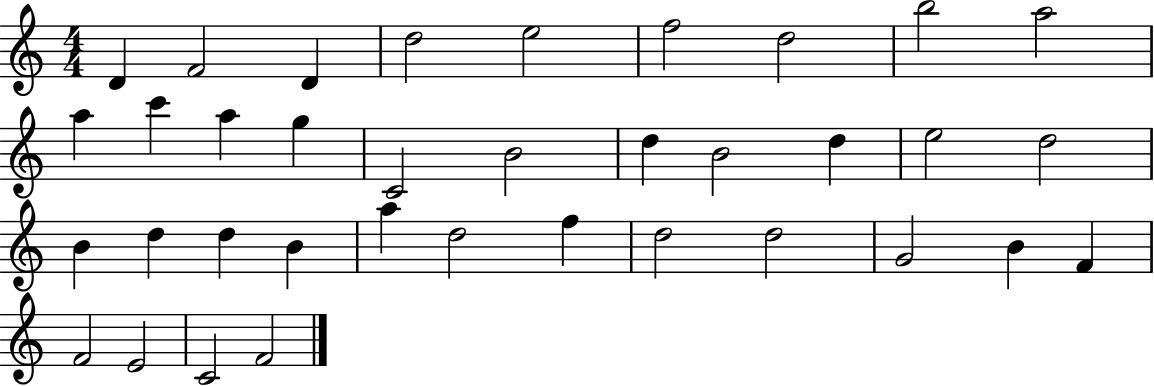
{
  \clef treble
  \numericTimeSignature
  \time 4/4
  \key c \major
  d'4 f'2 d'4 | d''2 e''2 | f''2 d''2 | b''2 a''2 | \break a''4 c'''4 a''4 g''4 | c'2 b'2 | d''4 b'2 d''4 | e''2 d''2 | \break b'4 d''4 d''4 b'4 | a''4 d''2 f''4 | d''2 d''2 | g'2 b'4 f'4 | \break f'2 e'2 | c'2 f'2 | \bar "|."
}